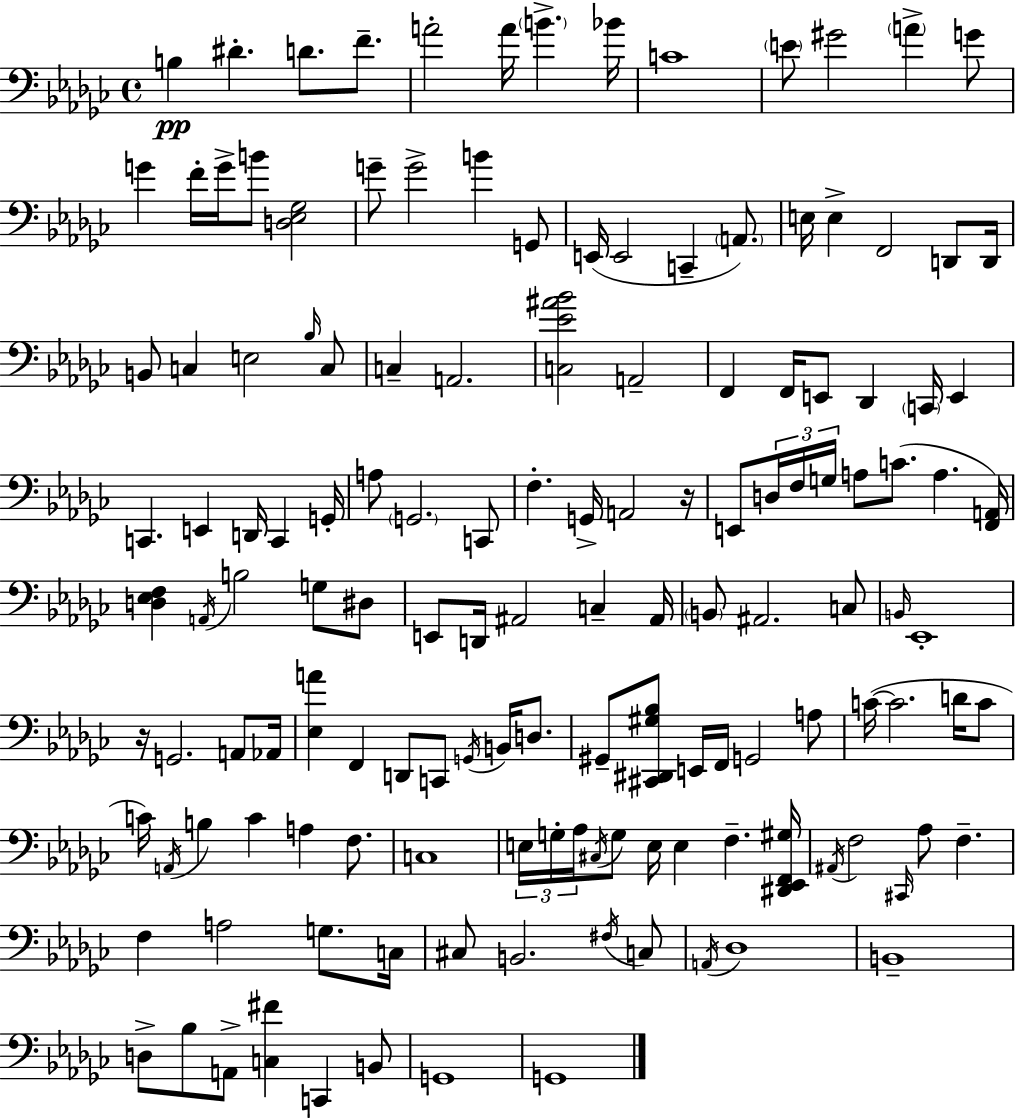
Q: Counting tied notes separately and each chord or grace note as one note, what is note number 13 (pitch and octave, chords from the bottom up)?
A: G4